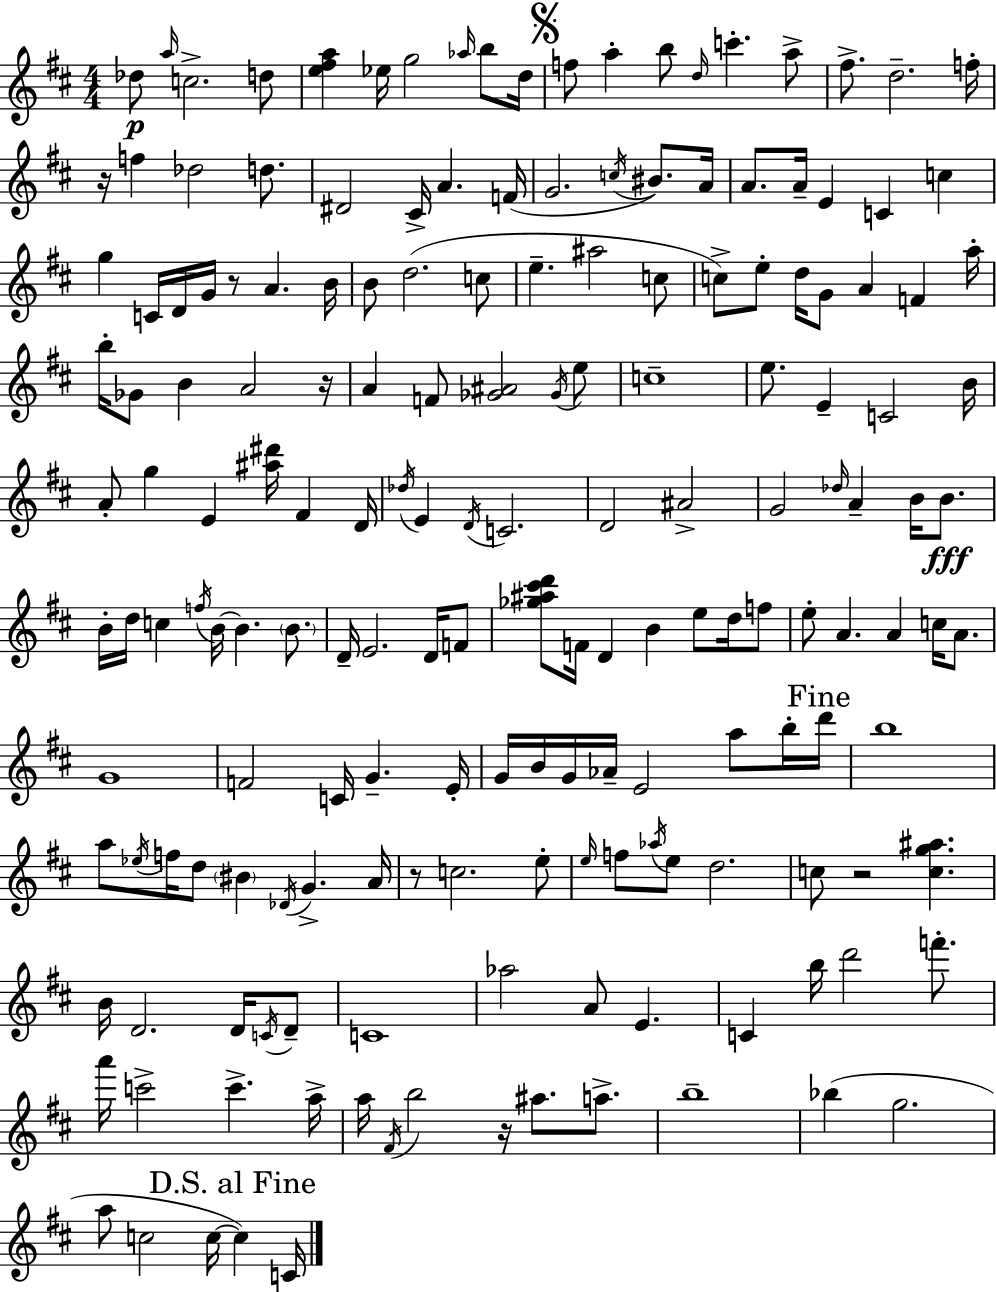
{
  \clef treble
  \numericTimeSignature
  \time 4/4
  \key d \major
  des''8\p \grace { a''16 } c''2.-> d''8 | <e'' fis'' a''>4 ees''16 g''2 \grace { aes''16 } b''8 d''16 | \mark \markup { \musicglyph "scripts.segno" } f''8 a''4-. b''8 \grace { d''16 } c'''4.-. a''8-> | fis''8.-> d''2.-- f''16-. | \break r16 f''4 des''2 d''8. | dis'2 cis'16-> a'4. f'16( | g'2. \acciaccatura { c''16 } bis'8.) a'16 | a'8. a'16-- e'4 c'4 c''4 | \break g''4 c'16 d'16 g'16 r8 a'4. b'16 | b'8 d''2.( c''8 | e''4.-- ais''2 c''8 | c''8->) e''8-. d''16 g'8 a'4 f'4 a''16-. | \break b''16-. ges'8 b'4 a'2 r16 | a'4 f'8 <ges' ais'>2 \acciaccatura { ges'16 } e''8 | c''1-- | e''8. e'4-- c'2 b'16 | \break a'8-. g''4 e'4 <ais'' dis'''>16 fis'4 d'16 | \acciaccatura { des''16 } e'4 \acciaccatura { d'16 } c'2. | d'2 ais'2-> | g'2 \grace { des''16 } a'4-- b'16 b'8.\fff | \break b'16-. d''16 c''4 \acciaccatura { f''16 } b'16~ b'4. \parenthesize b'8. | d'16-- e'2. d'16 f'8 | <ges'' ais'' cis''' d'''>8 f'16 d'4 b'4 e''8 d''16 f''8 | e''8-. a'4. a'4 c''16 a'8. | \break g'1 | f'2 c'16 g'4.-- e'16-. | g'16 b'16 g'16 aes'16-- e'2 a''8 b''16-. d'''16 | \once \override Score.RehearsalMark.break-visibility = #begin-of-line-invisible \once \override Score.RehearsalMark.self-alignment-X = #RIGHT \mark "Fine" b''1 | \break a''8 \acciaccatura { ees''16 } f''16 d''8 \parenthesize bis'4 \acciaccatura { des'16 } g'4.-> a'16 | r8 c''2. e''8-. | \grace { e''16 } f''8 \acciaccatura { aes''16 } e''8 d''2. | c''8 r2 <c'' g'' ais''>4. | \break b'16 d'2. d'16 \acciaccatura { c'16 } d'8-- | c'1 | aes''2 a'8 e'4. | c'4 b''16 d'''2 f'''8.-. | \break a'''16 c'''2-> c'''4.-> a''16-> | a''16 \acciaccatura { fis'16 } b''2 r16 ais''8. a''8.-> | b''1-- | bes''4( g''2. | \break a''8 c''2 c''16~ c''4) c'16 | \once \override Score.RehearsalMark.break-visibility = #begin-of-line-invisible \once \override Score.RehearsalMark.self-alignment-X = #RIGHT \mark "D.S. al Fine" \bar "|."
}